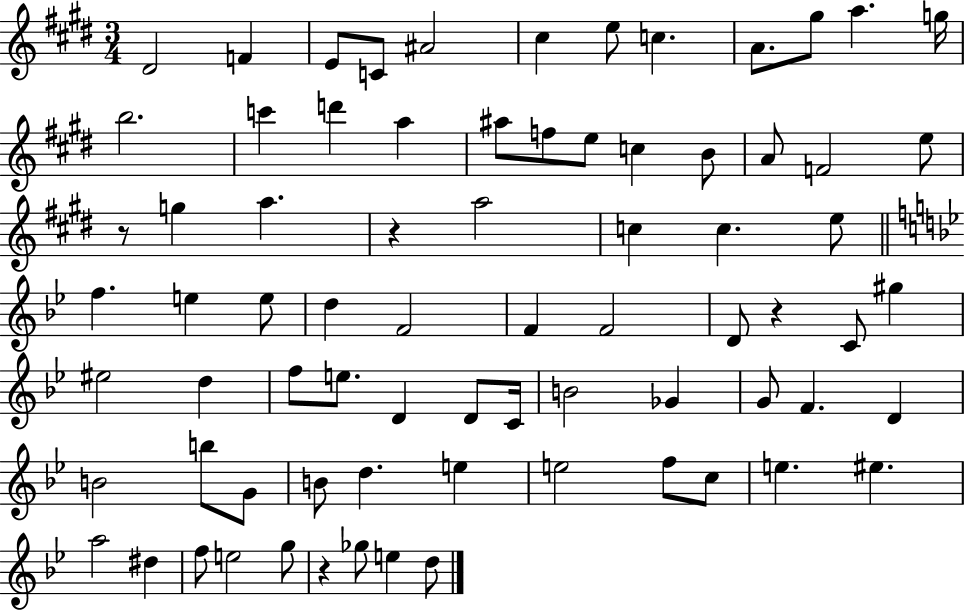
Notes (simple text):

D#4/h F4/q E4/e C4/e A#4/h C#5/q E5/e C5/q. A4/e. G#5/e A5/q. G5/s B5/h. C6/q D6/q A5/q A#5/e F5/e E5/e C5/q B4/e A4/e F4/h E5/e R/e G5/q A5/q. R/q A5/h C5/q C5/q. E5/e F5/q. E5/q E5/e D5/q F4/h F4/q F4/h D4/e R/q C4/e G#5/q E#5/h D5/q F5/e E5/e. D4/q D4/e C4/s B4/h Gb4/q G4/e F4/q. D4/q B4/h B5/e G4/e B4/e D5/q. E5/q E5/h F5/e C5/e E5/q. E#5/q. A5/h D#5/q F5/e E5/h G5/e R/q Gb5/e E5/q D5/e